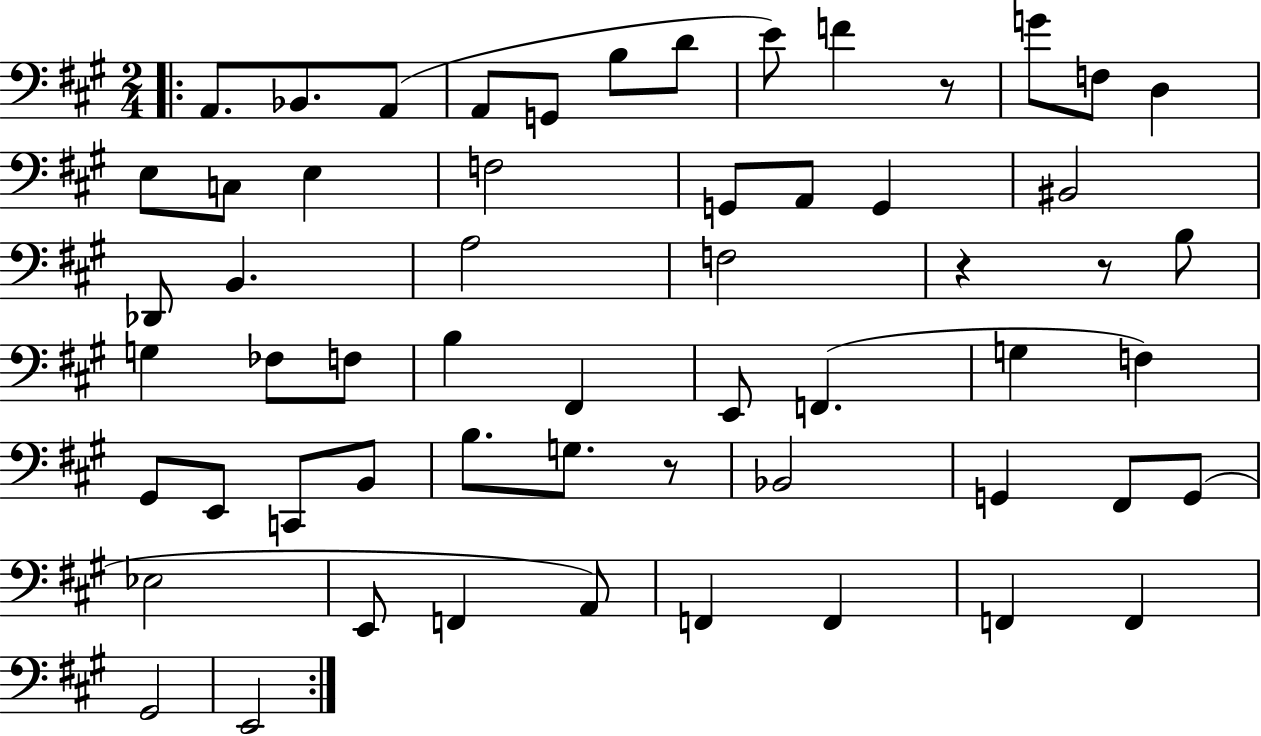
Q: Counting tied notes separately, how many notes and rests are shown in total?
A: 58